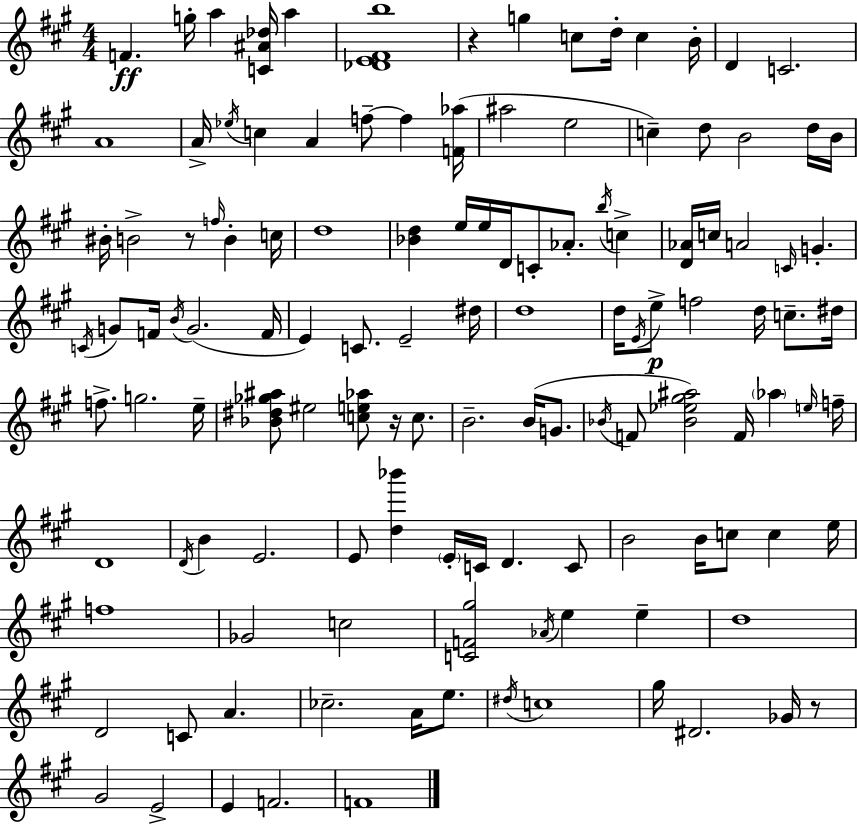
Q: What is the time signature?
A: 4/4